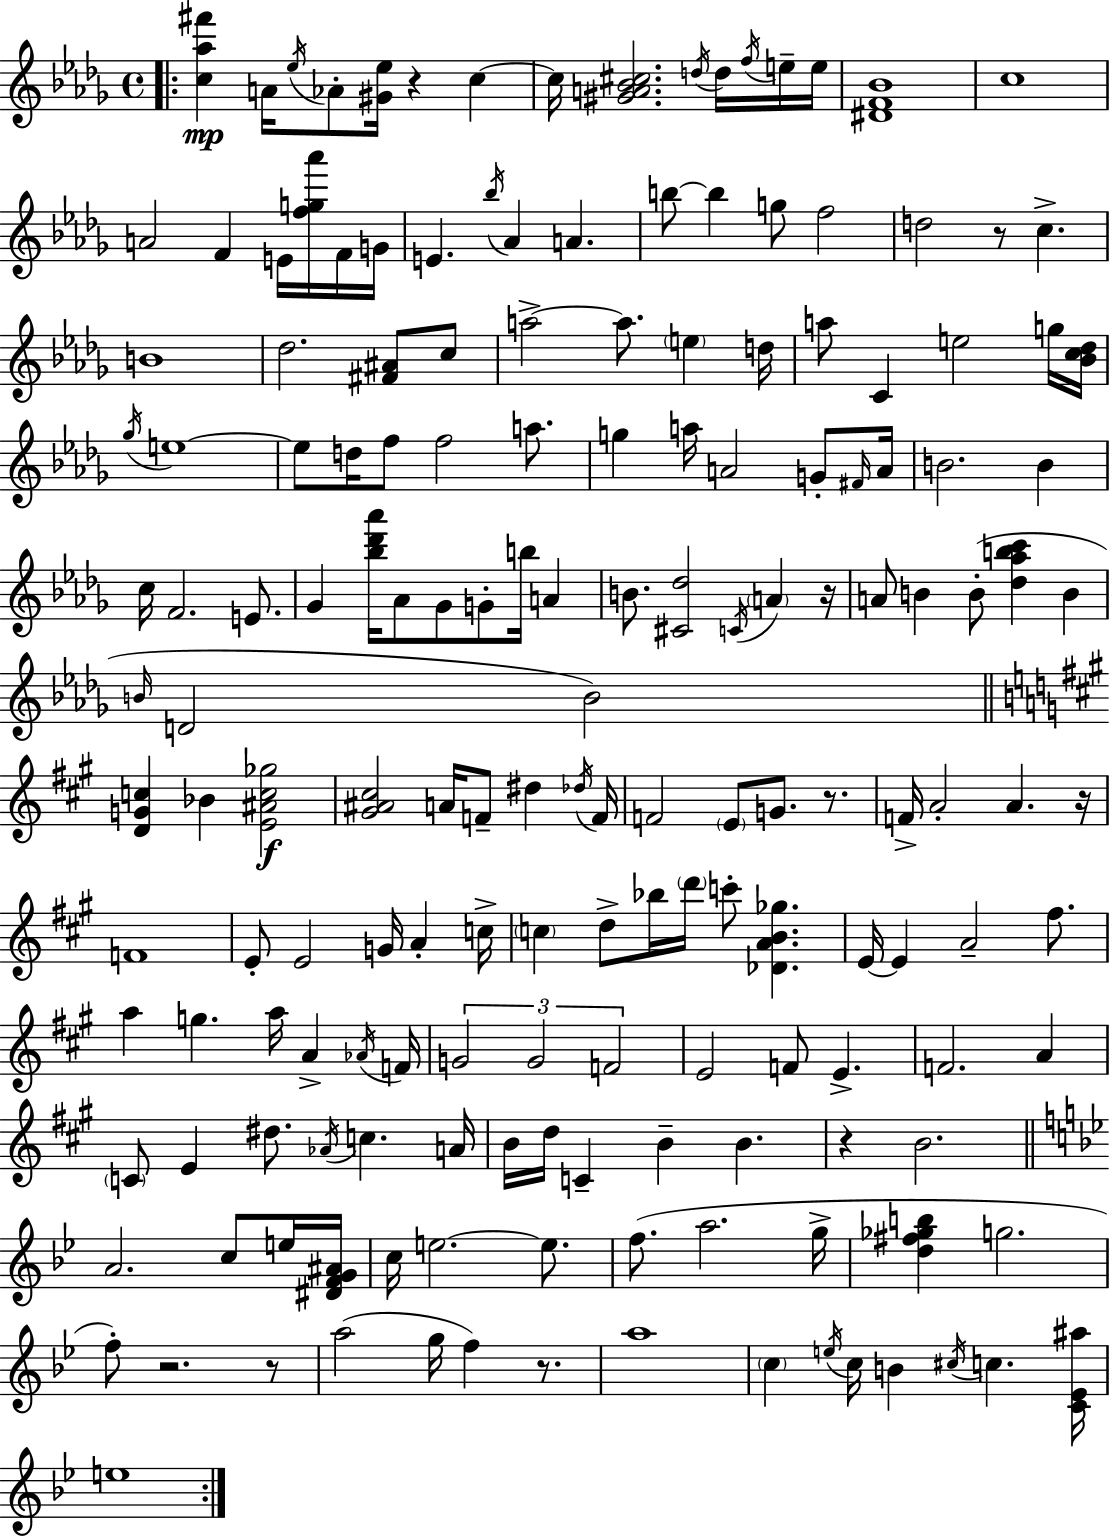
[C5,Ab5,F#6]/q A4/s {Eb5/s} Ab4/e [G#4,Eb5]/s R/q C5/q C5/s [G#4,A4,Bb4,C#5]/h. {D5/s} D5/s {F5/s} E5/s E5/s [D#4,F4,Bb4]/w C5/w A4/h F4/q E4/s [F5,G5,Ab6]/s F4/s G4/s E4/q. {Bb5/s} Ab4/q A4/q. B5/e B5/q G5/e F5/h D5/h R/e C5/q. B4/w Db5/h. [F#4,A#4]/e C5/e A5/h A5/e. E5/q D5/s A5/e C4/q E5/h G5/s [Bb4,C5,Db5]/s {Gb5/s} E5/w E5/e D5/s F5/e F5/h A5/e. G5/q A5/s A4/h G4/e {F#4/s} A4/s B4/h. B4/q C5/s F4/h. E4/e. Gb4/q [Bb5,Db6,Ab6]/s Ab4/e Gb4/e G4/e B5/s A4/q B4/e. [C#4,Db5]/h {C4/s} A4/q R/s A4/e B4/q B4/e [Db5,Ab5,B5,C6]/q B4/q {B4/s} D4/h B4/h [D4,G4,C5]/q Bb4/q [E4,A#4,C5,Gb5]/h [G#4,A#4,C#5]/h A4/s F4/e D#5/q {Db5/s} F4/s F4/h E4/e G4/e. R/e. F4/s A4/h A4/q. R/s F4/w E4/e E4/h G4/s A4/q C5/s C5/q D5/e Bb5/s D6/s C6/e [Db4,A4,B4,Gb5]/q. E4/s E4/q A4/h F#5/e. A5/q G5/q. A5/s A4/q {Ab4/s} F4/s 3(G4/h G4/h F4/h) E4/h F4/e E4/q. F4/h. A4/q C4/e E4/q D#5/e. {Ab4/s} C5/q. A4/s B4/s D5/s C4/q B4/q B4/q. R/q B4/h. A4/h. C5/e E5/s [D#4,F4,G4,A#4]/s C5/s E5/h. E5/e. F5/e. A5/h. G5/s [D5,F#5,Gb5,B5]/q G5/h. F5/e R/h. R/e A5/h G5/s F5/q R/e. A5/w C5/q {E5/s} C5/s B4/q {C#5/s} C5/q. [C4,Eb4,A#5]/s E5/w